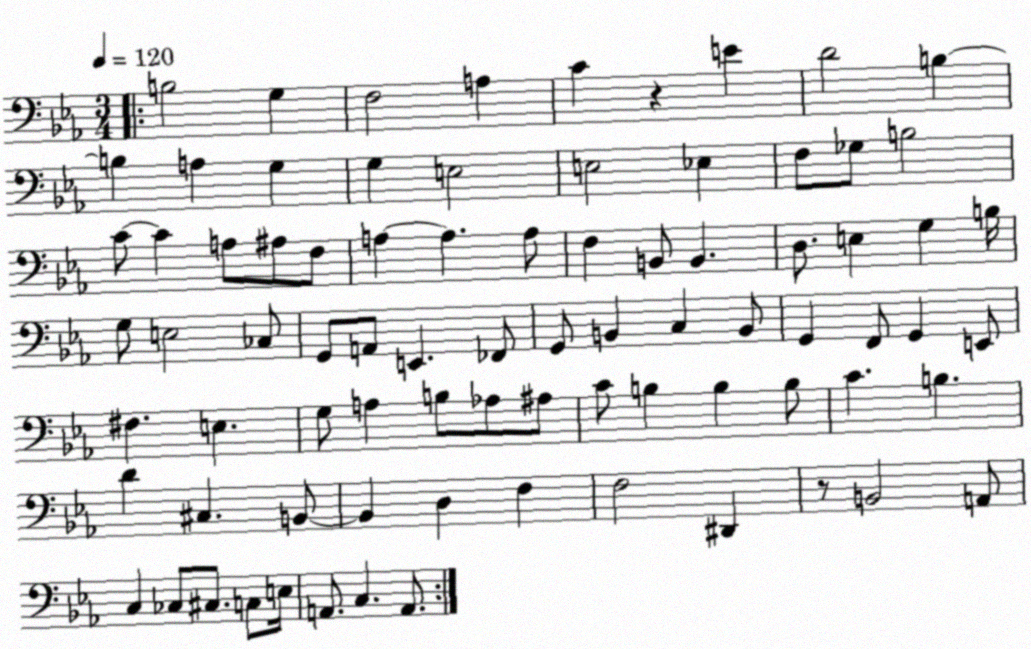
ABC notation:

X:1
T:
M:3/4
L:1/8
Q:1/4=120
K:Eb clef=bass
|: =B,4 G,2 | F,4 =A,2 | C2 z2 =E2 | D4 =B,2- |
=B,2 =A,2 G,2 | G,2 =E,4 | =E,4 _E,2 | F, _G, =B,4 |
C- C2 =A, ^A, F, | =A,2- =A,3 =A, | F,2 =B,, =B,,3 | D,3/2 =E,2 G,2 =B,/2 |
G, =E,4 _C, | G,, =A,, =E,,3 _F,, | G,, =B,,2 C,2 =B,, | G,,2 F,, G,,2 =E,, |
^F,3 =E,3 | G, =A,2 =B, _A, ^A, | C =B,2 =B,2 =B, | C3 =B,3 |
D2 ^C,3 =B,,- | =B,,2 D,2 F,2 | F,4 ^D,,2 | z =B,,4 =A,, |
C,2 _C, ^C,3/2 =C, =E,/2 | =A,,3/2 C,3 =A,,3/2 :|